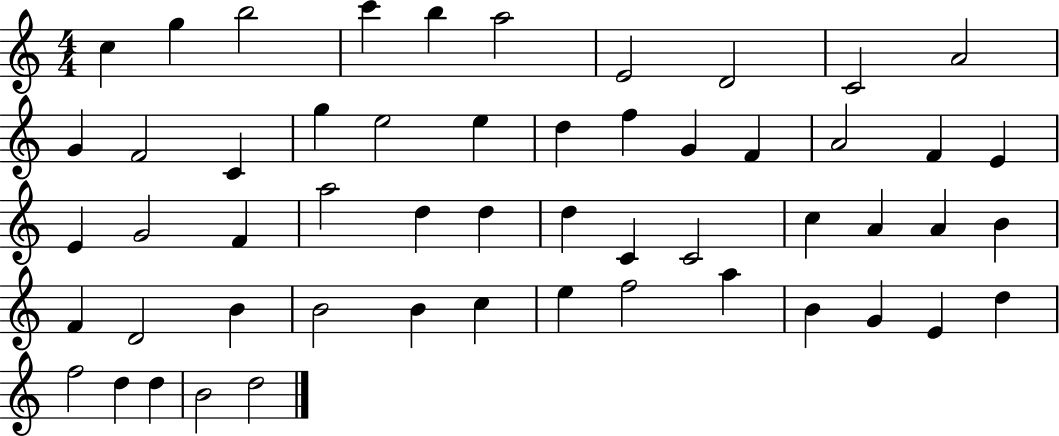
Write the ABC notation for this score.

X:1
T:
M:4/4
L:1/8
K:C
c2 g2 b4 | c'2 b2 a4 | E4 D4 | C4 A4 |
G2 F4 C2 | g2 e4 e2 | d2 f2 G2 F2 | A4 F2 E2 |
E2 G4 F2 | a4 d2 d2 | d2 C2 C4 | c2 A2 A2 B2 |
F2 D4 B2 | B4 B2 c2 | e2 f4 a2 | B2 G2 E2 d2 |
f4 d2 d2 | B4 d4 |]